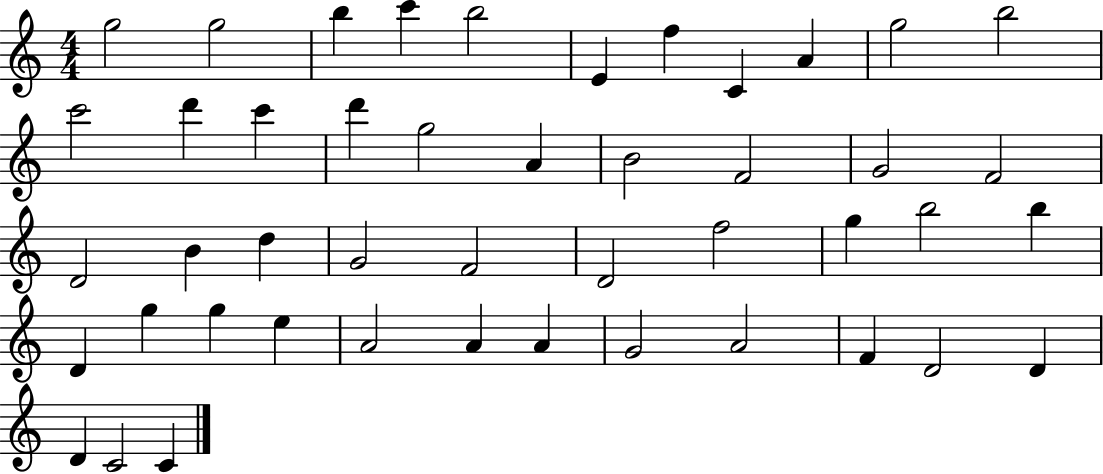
X:1
T:
M:4/4
L:1/8
K:C
g4 g4 | b2 c'2 b4 | E2 f2 C2 A2 | g4 b4 |
c'4 d'2 c'2 | d'2 g4 A2 | B4 F4 | G4 F4 |
D4 B2 d2 | G4 F4 | D4 f4 | g2 b4 b2 |
D2 g2 g2 e2 | A4 A2 A2 | G4 A4 | F2 D4 D2 |
D2 C4 C2 |]